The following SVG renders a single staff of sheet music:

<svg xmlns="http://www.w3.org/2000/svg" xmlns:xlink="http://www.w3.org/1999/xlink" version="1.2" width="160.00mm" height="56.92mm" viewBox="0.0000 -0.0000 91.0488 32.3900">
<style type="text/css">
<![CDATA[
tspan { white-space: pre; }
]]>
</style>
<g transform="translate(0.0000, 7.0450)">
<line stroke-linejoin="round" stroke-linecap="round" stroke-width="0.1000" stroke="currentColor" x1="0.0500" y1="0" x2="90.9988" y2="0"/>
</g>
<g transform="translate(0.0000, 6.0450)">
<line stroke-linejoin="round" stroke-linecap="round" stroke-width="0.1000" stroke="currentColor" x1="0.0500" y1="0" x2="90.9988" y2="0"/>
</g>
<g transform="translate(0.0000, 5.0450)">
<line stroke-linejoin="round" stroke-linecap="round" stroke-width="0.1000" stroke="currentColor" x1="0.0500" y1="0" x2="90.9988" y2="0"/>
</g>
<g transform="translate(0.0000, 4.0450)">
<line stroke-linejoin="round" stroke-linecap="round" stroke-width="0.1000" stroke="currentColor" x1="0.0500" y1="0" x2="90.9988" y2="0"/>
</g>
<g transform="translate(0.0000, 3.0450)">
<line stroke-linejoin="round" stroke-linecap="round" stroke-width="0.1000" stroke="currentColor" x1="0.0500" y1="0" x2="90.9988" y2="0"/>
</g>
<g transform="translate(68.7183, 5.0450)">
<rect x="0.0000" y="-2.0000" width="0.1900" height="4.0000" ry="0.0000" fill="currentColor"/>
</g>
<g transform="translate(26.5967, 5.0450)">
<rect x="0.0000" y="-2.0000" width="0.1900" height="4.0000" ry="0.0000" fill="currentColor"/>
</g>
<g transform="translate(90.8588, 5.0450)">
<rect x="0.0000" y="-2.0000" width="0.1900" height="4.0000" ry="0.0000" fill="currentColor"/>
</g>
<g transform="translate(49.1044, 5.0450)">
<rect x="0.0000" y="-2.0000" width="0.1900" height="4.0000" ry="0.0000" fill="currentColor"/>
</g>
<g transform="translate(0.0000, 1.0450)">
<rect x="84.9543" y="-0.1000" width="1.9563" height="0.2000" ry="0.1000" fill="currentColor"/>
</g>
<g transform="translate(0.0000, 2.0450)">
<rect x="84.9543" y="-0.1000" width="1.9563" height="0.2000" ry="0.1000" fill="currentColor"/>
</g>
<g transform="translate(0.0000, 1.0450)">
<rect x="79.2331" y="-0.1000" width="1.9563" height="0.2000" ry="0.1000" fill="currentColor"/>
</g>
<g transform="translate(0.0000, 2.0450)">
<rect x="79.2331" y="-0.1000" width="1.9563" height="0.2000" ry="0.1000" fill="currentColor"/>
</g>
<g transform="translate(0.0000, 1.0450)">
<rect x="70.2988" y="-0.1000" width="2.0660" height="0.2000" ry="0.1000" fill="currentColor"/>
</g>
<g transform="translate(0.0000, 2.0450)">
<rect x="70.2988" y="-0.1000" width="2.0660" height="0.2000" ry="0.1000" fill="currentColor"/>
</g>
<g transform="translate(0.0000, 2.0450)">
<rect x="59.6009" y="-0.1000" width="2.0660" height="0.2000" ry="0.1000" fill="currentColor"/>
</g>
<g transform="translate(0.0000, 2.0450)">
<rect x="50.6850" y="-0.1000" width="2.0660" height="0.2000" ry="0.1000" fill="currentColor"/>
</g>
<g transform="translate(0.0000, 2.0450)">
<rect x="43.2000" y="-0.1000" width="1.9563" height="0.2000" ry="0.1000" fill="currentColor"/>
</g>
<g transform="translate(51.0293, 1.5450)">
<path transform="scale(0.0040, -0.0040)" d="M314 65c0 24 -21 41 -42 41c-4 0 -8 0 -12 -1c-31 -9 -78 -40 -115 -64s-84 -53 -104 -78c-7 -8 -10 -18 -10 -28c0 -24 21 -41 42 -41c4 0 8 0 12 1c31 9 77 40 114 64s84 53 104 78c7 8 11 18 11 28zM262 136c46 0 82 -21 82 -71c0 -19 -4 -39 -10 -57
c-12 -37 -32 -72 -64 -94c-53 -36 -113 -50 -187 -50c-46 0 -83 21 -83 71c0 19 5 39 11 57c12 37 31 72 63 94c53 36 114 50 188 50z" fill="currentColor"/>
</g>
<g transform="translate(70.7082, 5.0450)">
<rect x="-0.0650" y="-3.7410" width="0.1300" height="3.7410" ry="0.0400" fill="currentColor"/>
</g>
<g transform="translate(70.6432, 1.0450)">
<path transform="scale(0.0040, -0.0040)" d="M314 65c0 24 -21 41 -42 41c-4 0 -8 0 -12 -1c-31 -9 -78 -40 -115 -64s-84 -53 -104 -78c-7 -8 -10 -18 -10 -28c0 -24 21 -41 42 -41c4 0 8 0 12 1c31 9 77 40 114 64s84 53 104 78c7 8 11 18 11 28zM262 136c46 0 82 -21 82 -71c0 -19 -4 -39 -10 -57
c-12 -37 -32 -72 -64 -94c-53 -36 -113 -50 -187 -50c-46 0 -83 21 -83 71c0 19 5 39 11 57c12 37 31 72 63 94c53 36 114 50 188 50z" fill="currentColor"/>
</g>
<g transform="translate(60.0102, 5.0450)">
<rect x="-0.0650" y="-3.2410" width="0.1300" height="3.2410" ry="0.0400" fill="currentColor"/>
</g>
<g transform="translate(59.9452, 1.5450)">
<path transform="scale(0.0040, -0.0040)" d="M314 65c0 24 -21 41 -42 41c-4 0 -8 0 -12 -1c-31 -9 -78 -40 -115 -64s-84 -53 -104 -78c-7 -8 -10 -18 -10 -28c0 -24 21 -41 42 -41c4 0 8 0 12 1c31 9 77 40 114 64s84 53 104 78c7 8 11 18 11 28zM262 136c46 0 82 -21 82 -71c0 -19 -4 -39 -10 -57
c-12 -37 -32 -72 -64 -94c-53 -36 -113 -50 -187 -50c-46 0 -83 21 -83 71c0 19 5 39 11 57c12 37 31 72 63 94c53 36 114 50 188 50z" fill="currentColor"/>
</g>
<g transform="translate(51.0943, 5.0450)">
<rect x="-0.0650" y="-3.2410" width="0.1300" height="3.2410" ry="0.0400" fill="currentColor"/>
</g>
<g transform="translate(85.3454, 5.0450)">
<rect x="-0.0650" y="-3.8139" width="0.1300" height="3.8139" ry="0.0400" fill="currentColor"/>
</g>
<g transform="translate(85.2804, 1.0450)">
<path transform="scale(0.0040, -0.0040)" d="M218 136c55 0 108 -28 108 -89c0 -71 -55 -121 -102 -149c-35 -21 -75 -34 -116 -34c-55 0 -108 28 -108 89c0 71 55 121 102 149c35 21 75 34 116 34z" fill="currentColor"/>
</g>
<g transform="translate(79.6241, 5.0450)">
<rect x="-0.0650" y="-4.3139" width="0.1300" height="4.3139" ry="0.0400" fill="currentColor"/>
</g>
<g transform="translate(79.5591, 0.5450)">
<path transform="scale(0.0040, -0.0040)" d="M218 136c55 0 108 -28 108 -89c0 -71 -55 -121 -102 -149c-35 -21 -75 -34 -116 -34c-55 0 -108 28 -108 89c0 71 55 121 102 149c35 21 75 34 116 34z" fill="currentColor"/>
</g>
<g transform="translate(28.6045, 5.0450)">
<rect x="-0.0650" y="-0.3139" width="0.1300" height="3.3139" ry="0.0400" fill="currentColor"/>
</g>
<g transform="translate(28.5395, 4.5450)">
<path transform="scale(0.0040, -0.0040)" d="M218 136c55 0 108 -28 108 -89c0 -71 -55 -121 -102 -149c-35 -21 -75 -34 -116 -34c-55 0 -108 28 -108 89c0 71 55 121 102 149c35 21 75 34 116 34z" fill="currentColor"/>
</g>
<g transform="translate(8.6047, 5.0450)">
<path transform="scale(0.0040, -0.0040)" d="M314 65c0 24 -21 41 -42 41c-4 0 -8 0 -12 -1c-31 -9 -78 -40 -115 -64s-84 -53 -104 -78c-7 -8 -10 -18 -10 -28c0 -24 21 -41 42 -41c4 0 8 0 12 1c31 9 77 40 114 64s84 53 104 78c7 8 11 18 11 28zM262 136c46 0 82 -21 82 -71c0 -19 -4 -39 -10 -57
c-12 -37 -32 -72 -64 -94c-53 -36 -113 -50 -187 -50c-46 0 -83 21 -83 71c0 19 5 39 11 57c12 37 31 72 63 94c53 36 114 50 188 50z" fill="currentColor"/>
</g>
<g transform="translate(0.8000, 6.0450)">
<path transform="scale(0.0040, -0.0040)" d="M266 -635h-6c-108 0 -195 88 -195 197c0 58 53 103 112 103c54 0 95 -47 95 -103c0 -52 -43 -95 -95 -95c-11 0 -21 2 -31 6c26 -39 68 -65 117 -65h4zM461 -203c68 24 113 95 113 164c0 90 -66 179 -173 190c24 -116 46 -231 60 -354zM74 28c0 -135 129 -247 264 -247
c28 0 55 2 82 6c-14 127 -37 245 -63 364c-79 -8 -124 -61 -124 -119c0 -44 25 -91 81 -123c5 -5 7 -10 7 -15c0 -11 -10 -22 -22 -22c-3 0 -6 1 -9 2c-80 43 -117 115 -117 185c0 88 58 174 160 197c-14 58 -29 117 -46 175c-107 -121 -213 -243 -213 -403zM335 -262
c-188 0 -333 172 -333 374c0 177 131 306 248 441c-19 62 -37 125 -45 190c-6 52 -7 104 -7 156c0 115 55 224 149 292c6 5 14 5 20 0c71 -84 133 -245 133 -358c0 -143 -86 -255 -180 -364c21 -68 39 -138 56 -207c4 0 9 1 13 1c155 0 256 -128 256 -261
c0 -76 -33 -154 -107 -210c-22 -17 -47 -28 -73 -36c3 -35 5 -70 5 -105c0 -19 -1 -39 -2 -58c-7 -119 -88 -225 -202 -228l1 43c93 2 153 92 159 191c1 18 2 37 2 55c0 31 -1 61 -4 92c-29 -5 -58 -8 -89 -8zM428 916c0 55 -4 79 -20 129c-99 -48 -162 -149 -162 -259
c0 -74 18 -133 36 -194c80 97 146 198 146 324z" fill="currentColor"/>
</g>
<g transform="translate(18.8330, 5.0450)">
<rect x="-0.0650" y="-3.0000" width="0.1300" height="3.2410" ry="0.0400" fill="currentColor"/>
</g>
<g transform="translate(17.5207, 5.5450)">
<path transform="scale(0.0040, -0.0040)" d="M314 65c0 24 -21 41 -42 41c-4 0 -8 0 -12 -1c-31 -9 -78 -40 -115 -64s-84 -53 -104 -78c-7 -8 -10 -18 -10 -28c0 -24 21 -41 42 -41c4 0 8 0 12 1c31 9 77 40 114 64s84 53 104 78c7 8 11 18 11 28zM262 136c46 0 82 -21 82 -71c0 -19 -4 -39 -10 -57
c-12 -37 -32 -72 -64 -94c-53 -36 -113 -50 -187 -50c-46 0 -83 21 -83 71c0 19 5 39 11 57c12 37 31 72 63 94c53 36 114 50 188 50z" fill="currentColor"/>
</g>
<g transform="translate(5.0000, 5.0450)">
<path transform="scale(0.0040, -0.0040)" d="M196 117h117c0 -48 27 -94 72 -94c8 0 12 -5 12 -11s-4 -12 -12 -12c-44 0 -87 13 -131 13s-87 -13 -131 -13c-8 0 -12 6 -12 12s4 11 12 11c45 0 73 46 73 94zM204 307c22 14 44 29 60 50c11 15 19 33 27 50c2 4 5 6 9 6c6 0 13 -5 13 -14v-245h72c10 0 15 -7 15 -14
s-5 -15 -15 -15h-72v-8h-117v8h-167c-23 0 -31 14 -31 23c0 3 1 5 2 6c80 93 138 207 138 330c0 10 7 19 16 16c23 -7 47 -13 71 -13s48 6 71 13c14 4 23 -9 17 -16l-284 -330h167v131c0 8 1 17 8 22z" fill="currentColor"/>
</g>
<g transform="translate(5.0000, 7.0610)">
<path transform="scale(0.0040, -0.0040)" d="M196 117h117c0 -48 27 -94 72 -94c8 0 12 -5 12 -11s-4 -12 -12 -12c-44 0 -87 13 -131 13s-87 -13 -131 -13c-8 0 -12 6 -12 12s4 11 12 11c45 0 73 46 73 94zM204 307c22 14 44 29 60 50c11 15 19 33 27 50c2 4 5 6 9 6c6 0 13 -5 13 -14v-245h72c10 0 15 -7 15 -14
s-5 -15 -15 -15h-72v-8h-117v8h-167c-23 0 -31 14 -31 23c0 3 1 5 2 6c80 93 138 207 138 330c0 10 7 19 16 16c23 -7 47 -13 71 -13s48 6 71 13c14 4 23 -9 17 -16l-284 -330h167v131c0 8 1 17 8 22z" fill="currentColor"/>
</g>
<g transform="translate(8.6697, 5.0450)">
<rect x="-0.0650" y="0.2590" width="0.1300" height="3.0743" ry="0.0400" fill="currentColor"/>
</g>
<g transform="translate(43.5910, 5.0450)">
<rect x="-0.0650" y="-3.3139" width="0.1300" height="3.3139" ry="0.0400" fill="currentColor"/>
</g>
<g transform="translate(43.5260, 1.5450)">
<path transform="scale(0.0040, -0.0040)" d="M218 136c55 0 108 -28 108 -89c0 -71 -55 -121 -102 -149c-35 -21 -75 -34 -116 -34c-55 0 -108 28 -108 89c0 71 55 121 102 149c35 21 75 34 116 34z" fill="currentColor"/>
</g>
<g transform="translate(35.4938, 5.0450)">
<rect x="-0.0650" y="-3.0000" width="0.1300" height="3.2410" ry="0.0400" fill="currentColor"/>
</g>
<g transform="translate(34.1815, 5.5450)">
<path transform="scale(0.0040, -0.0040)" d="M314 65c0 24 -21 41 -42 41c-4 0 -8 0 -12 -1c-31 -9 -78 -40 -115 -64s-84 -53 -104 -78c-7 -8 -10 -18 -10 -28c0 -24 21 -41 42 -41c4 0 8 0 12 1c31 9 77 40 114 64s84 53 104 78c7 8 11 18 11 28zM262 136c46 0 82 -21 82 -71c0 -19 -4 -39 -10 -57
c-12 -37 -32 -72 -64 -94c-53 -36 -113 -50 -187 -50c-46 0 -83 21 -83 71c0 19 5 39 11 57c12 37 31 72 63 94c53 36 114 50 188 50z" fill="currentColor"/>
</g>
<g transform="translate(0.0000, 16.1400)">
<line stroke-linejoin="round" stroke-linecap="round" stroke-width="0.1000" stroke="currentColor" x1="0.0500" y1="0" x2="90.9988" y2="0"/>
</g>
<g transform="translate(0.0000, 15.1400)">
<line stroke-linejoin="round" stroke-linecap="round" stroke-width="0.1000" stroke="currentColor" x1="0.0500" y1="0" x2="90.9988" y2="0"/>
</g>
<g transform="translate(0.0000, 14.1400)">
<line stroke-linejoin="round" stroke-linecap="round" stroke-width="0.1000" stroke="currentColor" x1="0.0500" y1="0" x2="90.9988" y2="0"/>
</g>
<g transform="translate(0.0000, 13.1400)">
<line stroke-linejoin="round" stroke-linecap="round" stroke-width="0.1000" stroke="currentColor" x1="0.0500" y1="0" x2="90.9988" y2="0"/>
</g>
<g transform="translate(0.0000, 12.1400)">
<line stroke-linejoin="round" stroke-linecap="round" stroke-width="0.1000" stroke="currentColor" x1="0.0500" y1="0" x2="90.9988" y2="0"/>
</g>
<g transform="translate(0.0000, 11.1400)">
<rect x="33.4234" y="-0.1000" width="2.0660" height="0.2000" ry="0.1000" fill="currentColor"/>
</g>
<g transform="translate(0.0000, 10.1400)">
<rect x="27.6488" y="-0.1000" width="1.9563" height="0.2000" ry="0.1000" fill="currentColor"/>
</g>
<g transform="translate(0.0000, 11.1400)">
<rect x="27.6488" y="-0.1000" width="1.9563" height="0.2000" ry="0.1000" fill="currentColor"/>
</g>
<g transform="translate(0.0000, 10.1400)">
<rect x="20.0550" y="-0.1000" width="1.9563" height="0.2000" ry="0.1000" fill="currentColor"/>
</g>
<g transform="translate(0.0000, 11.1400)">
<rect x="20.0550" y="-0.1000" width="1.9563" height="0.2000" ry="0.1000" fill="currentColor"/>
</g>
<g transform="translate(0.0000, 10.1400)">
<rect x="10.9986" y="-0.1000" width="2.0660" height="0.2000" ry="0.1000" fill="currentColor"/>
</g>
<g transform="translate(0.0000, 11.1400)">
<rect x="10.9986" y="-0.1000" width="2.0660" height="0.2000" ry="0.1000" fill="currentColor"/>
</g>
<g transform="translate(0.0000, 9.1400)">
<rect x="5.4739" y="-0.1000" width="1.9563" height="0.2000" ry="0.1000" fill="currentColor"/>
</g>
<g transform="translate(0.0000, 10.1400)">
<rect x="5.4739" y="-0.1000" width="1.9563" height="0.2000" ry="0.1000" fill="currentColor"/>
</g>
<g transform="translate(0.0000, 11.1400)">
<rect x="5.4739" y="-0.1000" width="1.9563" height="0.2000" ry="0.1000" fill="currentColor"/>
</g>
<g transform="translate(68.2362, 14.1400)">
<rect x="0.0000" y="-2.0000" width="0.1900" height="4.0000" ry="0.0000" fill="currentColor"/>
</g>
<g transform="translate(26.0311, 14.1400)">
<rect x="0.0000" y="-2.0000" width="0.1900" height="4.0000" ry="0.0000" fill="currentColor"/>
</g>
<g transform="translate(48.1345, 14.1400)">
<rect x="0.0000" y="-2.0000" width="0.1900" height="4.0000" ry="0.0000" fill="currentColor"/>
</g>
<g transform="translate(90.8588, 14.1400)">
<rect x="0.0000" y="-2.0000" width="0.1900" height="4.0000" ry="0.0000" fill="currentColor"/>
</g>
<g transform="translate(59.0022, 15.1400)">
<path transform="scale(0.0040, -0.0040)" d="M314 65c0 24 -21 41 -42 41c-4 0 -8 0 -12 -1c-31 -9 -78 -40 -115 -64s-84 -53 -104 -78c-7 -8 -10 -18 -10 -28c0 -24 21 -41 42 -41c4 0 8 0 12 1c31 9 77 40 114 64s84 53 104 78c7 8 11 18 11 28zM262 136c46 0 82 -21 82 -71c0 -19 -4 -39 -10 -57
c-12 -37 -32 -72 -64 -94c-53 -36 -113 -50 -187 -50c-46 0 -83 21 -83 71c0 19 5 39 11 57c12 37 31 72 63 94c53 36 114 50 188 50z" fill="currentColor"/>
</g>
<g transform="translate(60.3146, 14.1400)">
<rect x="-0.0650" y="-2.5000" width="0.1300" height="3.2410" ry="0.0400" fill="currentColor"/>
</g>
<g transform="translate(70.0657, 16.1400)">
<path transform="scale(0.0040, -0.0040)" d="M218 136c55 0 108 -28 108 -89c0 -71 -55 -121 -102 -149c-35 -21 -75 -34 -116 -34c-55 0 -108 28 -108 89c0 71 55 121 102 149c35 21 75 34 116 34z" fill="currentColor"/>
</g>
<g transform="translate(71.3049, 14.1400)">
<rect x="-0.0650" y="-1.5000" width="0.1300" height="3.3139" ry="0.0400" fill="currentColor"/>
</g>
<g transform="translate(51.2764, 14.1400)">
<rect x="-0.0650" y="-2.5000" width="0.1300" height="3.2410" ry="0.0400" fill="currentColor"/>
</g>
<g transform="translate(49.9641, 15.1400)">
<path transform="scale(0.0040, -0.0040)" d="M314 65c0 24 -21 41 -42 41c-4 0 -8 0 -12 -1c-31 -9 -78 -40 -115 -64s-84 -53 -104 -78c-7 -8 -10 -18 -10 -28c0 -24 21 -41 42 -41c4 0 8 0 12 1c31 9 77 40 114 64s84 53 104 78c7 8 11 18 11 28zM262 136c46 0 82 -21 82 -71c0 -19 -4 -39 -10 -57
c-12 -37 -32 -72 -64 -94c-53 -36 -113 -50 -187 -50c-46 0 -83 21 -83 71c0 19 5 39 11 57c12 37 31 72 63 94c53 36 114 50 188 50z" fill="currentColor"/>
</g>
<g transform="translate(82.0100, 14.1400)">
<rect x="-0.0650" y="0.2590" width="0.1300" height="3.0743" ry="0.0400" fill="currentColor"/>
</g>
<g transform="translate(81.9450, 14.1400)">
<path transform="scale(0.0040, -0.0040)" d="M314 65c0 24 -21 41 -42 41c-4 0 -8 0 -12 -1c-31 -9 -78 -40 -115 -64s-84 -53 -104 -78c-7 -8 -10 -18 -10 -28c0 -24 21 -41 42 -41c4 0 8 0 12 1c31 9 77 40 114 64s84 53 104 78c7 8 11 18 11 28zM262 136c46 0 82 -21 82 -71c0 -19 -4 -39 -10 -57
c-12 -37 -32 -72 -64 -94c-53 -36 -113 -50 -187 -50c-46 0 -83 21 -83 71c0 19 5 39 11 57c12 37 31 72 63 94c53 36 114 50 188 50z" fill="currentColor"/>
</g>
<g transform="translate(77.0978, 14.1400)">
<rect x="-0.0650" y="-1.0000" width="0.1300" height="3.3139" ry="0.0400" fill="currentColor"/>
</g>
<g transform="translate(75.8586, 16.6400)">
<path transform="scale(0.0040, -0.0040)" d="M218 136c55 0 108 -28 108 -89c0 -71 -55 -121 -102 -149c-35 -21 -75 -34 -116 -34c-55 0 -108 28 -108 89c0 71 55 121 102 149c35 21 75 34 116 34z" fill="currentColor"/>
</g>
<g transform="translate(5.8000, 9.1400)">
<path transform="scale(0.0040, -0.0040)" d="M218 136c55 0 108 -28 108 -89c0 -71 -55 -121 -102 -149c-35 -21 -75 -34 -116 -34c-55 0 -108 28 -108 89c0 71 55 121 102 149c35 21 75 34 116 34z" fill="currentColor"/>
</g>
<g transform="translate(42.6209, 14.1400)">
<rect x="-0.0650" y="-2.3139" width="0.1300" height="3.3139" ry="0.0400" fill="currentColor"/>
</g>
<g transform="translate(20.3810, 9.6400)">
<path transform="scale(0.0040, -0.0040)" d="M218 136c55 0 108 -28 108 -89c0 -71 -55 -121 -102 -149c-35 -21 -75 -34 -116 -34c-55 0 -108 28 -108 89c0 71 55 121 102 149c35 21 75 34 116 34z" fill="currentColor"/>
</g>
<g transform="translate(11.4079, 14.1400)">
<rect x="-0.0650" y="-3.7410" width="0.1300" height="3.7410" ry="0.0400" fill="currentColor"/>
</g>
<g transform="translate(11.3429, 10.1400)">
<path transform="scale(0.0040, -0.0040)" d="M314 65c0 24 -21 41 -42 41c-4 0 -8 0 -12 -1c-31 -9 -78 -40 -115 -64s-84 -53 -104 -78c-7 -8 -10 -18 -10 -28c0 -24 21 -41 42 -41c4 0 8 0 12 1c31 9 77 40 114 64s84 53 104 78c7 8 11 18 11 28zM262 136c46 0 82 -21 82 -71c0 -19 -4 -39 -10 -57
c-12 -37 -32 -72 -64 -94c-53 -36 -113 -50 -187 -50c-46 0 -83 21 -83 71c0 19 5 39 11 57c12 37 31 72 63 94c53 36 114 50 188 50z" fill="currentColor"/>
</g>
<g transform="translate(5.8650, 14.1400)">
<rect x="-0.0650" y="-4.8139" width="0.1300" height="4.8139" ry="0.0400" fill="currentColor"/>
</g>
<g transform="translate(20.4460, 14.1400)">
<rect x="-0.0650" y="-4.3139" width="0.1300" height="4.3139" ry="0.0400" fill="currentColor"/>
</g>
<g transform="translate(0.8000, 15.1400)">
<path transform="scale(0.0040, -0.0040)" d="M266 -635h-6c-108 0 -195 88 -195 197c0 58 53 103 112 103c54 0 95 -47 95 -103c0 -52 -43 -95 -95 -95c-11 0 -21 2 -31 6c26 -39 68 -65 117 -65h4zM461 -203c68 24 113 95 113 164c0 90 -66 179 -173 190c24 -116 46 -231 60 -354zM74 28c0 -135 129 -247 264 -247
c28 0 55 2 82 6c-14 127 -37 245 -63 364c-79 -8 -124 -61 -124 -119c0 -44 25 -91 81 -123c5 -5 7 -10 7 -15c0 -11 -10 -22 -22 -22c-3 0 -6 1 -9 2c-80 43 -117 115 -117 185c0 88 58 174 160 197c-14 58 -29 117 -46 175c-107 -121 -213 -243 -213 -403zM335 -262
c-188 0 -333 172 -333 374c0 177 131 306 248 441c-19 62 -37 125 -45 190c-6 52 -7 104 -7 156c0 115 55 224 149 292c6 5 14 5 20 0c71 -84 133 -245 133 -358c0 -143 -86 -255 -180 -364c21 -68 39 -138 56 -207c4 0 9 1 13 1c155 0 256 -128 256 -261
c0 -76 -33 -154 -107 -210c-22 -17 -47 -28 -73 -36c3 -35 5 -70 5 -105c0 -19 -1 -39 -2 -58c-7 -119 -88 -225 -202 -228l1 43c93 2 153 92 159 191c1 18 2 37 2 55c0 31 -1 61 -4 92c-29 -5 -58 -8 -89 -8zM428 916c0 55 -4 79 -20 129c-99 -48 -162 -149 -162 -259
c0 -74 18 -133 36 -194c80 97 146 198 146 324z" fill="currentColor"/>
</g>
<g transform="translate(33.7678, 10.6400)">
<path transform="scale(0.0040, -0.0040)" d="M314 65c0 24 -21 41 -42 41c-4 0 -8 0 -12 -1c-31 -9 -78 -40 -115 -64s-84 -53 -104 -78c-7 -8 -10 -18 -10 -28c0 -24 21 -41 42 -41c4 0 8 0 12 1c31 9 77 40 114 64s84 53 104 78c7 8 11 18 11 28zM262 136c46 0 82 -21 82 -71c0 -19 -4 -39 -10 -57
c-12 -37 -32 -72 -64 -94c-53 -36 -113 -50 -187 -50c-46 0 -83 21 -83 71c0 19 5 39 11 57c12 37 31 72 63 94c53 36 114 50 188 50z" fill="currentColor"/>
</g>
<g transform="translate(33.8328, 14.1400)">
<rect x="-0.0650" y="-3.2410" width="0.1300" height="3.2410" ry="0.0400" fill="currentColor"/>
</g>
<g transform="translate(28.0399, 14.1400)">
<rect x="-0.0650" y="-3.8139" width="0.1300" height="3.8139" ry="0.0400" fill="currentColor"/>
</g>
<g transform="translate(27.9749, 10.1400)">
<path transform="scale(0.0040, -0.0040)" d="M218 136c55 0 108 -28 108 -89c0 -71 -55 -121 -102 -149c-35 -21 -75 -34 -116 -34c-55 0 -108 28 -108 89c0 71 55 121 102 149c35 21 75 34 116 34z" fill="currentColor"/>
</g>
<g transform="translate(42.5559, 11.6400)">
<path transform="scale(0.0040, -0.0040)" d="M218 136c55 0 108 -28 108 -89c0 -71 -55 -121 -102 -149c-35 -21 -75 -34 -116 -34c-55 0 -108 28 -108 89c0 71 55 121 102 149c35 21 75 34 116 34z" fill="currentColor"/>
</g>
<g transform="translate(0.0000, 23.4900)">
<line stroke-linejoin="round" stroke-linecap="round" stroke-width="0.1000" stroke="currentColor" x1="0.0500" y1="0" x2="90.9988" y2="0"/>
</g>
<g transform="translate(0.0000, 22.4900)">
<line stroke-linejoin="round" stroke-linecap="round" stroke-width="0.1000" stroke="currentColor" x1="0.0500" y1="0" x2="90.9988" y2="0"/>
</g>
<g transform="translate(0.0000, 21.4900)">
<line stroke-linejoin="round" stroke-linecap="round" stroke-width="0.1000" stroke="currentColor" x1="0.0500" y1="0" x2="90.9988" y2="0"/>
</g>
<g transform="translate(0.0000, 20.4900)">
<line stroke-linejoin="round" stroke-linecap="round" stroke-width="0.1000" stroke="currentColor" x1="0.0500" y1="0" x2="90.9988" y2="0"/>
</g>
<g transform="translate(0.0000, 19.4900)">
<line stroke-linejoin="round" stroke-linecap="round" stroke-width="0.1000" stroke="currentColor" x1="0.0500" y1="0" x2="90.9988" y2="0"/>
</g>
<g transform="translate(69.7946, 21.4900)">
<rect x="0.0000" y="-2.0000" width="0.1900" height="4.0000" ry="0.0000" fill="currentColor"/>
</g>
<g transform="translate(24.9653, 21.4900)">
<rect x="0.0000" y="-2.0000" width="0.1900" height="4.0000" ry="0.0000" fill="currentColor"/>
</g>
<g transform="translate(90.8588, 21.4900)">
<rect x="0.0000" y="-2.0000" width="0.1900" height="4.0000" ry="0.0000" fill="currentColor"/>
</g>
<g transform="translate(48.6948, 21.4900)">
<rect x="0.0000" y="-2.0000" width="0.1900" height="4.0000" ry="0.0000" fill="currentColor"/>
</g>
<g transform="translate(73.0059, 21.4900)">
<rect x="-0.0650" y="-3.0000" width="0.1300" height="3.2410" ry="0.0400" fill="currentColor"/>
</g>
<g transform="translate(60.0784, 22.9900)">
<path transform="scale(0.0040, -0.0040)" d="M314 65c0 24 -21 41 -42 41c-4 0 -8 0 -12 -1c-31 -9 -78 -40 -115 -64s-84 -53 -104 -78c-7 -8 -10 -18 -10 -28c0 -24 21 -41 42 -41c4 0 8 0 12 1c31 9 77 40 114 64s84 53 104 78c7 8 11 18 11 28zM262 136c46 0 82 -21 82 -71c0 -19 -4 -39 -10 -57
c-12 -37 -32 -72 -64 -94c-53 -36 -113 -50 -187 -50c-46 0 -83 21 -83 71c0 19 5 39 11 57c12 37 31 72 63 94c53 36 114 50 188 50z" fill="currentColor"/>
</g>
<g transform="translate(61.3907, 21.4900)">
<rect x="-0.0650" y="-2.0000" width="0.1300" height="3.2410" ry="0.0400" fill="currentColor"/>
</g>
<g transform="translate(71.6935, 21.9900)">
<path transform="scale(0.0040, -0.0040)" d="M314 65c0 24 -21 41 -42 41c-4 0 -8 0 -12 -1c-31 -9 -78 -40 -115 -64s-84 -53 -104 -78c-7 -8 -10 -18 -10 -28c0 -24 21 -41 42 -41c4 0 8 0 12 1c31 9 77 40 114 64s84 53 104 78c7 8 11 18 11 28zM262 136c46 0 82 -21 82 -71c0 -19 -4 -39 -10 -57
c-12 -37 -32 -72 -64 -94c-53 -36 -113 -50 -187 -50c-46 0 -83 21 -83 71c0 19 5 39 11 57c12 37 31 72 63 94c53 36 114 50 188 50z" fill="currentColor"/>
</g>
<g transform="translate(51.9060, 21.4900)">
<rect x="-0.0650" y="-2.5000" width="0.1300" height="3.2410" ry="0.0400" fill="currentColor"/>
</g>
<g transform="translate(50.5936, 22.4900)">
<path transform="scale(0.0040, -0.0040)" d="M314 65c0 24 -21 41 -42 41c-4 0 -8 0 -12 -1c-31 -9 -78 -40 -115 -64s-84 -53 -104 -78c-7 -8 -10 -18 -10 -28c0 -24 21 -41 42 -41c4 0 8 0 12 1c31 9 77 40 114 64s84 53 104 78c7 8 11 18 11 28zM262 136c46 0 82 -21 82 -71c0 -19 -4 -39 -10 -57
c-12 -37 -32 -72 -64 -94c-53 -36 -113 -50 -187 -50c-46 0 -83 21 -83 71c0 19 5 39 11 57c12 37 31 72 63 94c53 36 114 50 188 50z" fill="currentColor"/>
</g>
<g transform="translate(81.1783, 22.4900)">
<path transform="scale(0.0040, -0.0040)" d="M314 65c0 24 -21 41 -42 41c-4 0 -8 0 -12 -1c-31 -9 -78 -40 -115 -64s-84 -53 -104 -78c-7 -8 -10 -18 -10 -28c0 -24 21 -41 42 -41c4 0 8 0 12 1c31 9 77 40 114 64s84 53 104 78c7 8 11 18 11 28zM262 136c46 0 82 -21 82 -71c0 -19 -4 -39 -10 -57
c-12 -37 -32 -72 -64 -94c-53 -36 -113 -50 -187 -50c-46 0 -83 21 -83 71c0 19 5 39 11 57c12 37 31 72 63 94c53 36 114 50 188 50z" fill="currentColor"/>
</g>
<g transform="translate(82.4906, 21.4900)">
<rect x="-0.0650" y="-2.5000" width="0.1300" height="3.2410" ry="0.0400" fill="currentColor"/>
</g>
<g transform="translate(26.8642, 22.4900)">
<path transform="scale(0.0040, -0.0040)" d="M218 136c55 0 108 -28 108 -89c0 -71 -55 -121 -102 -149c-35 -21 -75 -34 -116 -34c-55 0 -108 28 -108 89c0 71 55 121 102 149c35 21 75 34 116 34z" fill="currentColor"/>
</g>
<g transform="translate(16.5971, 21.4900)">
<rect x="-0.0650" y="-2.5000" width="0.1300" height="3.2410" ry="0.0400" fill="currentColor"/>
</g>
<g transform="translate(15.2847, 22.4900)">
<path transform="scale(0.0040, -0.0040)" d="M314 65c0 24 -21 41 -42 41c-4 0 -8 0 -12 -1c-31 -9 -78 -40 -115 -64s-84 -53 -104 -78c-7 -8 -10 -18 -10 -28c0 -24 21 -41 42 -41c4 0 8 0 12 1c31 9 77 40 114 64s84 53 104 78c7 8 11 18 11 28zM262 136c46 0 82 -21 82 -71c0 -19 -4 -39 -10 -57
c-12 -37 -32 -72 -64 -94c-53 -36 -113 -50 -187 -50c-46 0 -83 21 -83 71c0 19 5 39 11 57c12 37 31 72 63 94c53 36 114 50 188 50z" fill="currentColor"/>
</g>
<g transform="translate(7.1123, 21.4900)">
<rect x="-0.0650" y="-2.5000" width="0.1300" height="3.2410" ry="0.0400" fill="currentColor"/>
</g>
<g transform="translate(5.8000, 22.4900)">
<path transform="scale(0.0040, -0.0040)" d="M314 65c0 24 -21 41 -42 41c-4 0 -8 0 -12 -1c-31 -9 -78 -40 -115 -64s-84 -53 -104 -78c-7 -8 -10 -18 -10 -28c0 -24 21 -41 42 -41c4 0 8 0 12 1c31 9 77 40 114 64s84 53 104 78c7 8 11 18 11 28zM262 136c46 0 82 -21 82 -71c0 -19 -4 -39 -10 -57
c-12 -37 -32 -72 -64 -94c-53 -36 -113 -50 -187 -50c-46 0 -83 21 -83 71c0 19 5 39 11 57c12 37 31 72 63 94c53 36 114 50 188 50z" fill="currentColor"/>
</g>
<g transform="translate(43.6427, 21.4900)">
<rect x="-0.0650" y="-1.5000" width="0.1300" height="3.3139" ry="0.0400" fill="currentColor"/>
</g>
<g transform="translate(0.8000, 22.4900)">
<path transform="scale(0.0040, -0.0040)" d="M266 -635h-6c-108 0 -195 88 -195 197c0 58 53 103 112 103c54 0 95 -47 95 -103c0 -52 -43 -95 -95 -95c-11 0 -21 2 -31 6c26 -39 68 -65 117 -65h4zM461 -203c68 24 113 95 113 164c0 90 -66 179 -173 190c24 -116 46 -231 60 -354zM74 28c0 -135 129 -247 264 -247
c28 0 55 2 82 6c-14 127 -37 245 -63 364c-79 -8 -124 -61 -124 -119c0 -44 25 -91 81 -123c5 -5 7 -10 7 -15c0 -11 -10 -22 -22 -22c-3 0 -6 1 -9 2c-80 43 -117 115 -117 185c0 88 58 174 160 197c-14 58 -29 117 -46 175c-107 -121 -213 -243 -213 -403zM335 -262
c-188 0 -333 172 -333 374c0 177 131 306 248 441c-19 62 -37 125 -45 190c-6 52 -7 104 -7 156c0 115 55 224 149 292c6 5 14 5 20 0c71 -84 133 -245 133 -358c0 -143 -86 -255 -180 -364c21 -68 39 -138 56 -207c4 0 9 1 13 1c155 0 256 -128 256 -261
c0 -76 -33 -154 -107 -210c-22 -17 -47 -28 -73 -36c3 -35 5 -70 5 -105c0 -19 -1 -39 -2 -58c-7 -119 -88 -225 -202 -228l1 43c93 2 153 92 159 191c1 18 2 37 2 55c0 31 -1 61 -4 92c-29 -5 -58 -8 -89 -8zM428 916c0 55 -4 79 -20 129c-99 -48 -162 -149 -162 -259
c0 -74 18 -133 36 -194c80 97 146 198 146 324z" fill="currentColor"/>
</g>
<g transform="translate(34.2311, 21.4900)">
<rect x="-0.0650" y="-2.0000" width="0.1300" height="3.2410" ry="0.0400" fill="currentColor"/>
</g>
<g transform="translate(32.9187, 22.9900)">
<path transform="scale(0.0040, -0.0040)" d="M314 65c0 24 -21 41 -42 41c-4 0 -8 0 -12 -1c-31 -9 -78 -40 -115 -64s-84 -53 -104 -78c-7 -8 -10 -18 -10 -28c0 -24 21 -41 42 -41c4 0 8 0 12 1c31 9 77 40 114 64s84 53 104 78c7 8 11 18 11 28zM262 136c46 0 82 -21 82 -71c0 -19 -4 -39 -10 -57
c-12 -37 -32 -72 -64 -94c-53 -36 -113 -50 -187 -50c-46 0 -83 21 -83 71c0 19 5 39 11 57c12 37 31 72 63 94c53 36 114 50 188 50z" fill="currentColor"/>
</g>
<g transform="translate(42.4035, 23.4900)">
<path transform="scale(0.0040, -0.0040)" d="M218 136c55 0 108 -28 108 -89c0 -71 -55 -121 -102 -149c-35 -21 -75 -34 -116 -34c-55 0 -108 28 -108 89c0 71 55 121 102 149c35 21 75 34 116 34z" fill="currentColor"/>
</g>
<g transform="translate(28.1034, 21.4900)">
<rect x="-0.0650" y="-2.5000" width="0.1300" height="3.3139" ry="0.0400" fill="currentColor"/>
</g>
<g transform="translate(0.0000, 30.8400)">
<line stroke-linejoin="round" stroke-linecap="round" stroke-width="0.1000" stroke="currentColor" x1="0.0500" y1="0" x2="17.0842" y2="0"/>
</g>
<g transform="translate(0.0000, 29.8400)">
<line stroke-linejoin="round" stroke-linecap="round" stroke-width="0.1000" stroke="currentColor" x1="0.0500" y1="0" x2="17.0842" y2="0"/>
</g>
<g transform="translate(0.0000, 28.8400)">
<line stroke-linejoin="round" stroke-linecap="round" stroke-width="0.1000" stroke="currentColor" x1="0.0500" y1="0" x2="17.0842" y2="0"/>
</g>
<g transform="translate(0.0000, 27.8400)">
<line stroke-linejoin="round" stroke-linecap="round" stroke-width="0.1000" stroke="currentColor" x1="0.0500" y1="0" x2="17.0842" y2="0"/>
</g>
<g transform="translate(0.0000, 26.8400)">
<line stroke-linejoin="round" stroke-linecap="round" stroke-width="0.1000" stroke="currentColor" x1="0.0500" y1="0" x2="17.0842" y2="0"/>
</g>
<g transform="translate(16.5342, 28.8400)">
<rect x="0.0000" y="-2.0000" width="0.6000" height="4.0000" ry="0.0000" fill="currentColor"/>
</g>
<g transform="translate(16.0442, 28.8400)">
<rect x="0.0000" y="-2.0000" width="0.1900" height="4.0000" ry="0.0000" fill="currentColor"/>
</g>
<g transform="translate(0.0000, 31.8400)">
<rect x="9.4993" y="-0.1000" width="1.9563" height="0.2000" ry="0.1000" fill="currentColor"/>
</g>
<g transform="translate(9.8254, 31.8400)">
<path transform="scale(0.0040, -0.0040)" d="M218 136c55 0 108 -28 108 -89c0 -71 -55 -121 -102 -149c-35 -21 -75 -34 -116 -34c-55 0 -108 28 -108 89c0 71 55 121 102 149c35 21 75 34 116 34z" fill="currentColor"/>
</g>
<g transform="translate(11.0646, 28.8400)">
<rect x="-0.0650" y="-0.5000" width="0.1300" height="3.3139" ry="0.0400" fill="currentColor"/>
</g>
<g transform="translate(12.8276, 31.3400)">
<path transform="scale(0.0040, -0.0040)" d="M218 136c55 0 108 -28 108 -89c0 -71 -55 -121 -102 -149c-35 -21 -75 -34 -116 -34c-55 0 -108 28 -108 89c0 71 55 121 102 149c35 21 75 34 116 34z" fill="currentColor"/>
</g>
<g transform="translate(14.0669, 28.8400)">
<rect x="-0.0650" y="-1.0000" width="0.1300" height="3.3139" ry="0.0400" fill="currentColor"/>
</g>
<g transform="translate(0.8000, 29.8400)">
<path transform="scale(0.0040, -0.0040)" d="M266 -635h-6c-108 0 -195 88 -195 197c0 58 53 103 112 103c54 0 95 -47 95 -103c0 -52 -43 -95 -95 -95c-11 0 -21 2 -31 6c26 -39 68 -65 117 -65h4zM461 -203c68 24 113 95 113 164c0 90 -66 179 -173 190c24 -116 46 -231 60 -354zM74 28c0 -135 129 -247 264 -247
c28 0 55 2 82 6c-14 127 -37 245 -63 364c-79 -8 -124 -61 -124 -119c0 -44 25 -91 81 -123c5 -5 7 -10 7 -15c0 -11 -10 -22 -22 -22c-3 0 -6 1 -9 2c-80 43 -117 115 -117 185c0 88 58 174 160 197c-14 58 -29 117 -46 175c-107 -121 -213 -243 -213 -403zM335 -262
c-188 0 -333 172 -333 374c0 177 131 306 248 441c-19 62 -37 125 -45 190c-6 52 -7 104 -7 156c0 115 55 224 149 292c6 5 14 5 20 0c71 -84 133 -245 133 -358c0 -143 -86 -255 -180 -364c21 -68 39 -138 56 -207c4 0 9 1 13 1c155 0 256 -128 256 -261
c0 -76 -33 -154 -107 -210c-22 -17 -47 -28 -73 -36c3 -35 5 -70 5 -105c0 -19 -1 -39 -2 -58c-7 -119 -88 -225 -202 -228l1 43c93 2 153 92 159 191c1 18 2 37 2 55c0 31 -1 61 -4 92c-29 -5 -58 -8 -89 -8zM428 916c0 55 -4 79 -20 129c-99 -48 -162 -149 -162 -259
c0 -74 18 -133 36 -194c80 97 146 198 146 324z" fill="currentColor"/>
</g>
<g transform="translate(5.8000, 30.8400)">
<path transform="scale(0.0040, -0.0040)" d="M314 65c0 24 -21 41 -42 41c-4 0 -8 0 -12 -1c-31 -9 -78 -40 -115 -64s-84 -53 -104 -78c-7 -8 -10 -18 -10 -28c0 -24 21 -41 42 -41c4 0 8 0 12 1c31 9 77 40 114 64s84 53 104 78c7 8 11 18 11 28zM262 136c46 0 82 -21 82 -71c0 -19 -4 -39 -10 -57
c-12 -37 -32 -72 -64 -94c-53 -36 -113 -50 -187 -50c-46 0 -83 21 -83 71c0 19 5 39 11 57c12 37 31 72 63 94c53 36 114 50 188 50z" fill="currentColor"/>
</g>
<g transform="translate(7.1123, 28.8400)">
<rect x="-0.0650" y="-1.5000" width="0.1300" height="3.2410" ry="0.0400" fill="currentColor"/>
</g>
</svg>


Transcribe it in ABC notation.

X:1
T:
M:4/4
L:1/8
K:C
B4 A4 | c2 A4 b2 | b4 b4 | c'4 d'2 c'2 |
e'2 c'4 d'2 | c'2 b4 g2 | G4 G4 | E2 D2 B4 |
G4 G4 | G2 F4 E2 | G4 F4 | A4 G4 |
E4 C2 D2 |]